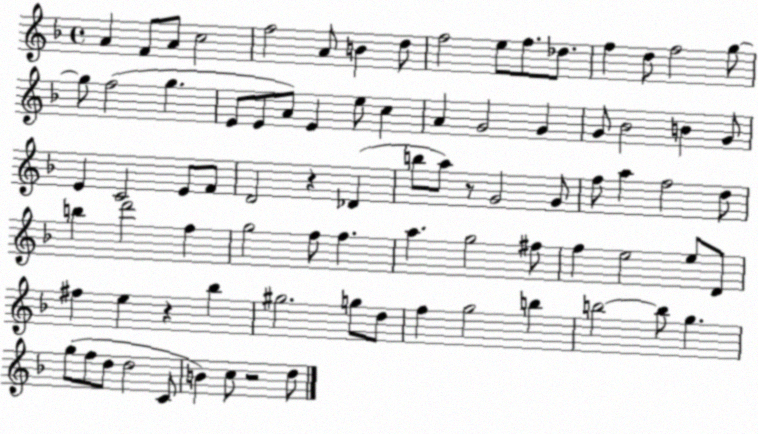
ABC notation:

X:1
T:
M:C
L:1/8
K:F
A2 F A c4 | f4 A =B2 d | f4 e f3/2 _d3/2 | f2 d f4 g- |
g (f4 g3 | E E A) E2 e c2 | A2 G4 G2 | G B4 =B2 G |
E2 C4 E F | D4 z2 (_D2 | =b a) z G4 G | f a2 f4 d |
=b2 d'4 f2 | g4 f f3 | a3 g4 ^f | f2 e4 e D |
^f2 e2 z2 b2 | ^g6 =g d | f2 g4 =b2 | =b4- =b g3 |
(g f d d4 C | =B2) c z4 d |]